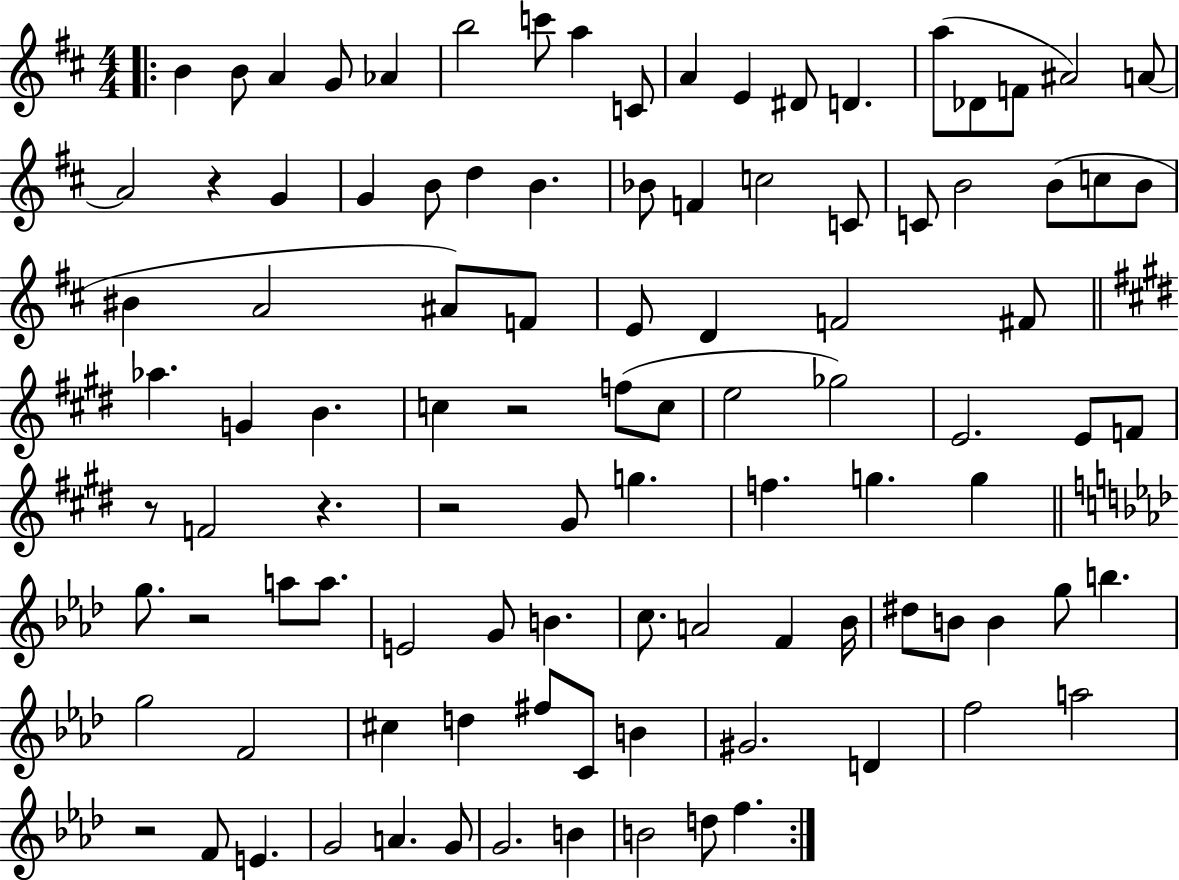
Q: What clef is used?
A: treble